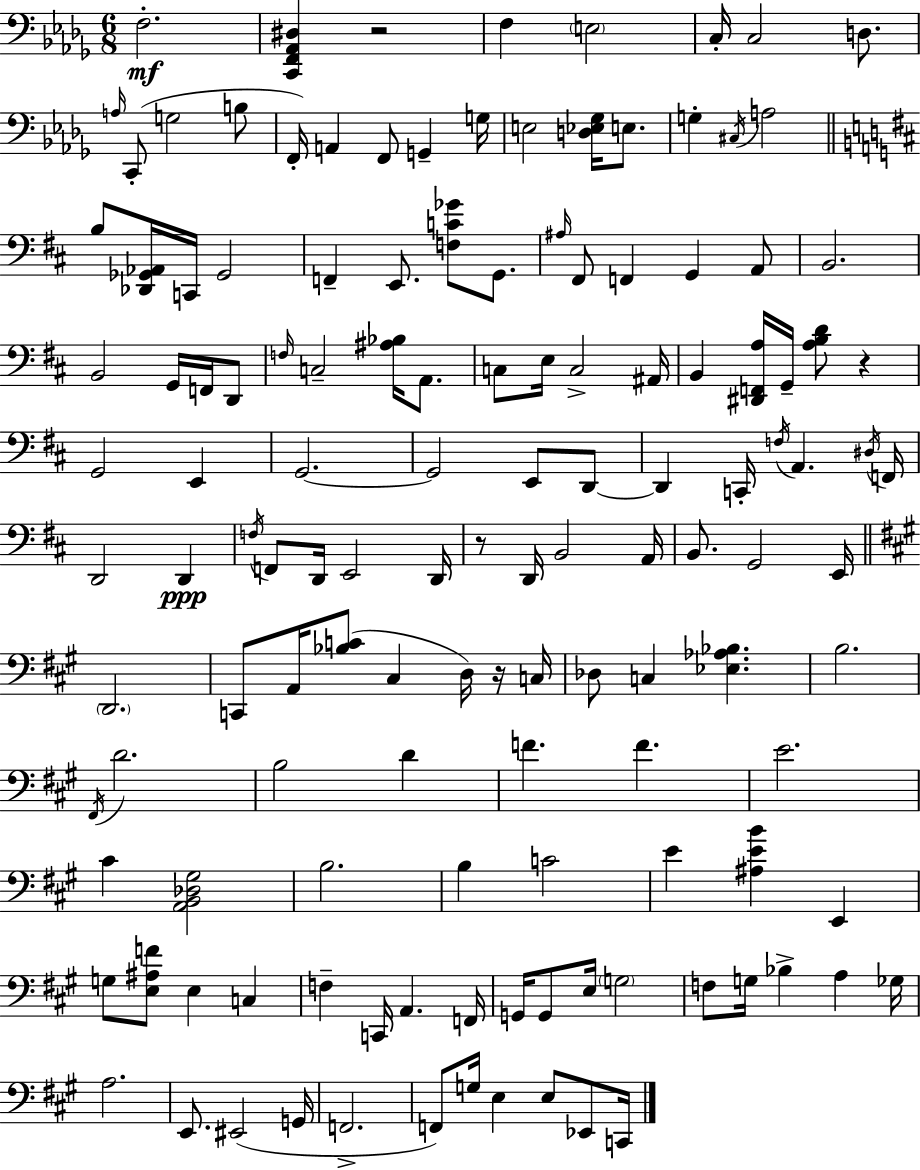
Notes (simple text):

F3/h. [C2,F2,Ab2,D#3]/q R/h F3/q E3/h C3/s C3/h D3/e. {A3/s} C2/e G3/h B3/e F2/s A2/q F2/e G2/q G3/s E3/h [D3,Eb3,Gb3]/s E3/e. G3/q {C#3/s} A3/h B3/e [Db2,Gb2,Ab2]/s C2/s Gb2/h F2/q E2/e. [F3,C4,Gb4]/e G2/e. {A#3/s} F#2/e F2/q G2/q A2/e B2/h. B2/h G2/s F2/s D2/e {F3/s} C3/h [A#3,Bb3]/s A2/e. C3/e E3/s C3/h A#2/s B2/q [D#2,F2,A3]/s G2/s [A3,B3,D4]/e R/q G2/h E2/q G2/h. G2/h E2/e D2/e D2/q C2/s {F3/s} A2/q. {D#3/s} F2/s D2/h D2/q {F3/s} F2/e D2/s E2/h D2/s R/e D2/s B2/h A2/s B2/e. G2/h E2/s D2/h. C2/e A2/s [Bb3,C4]/e C#3/q D3/s R/s C3/s Db3/e C3/q [Eb3,Ab3,Bb3]/q. B3/h. {F#2/s} D4/h. B3/h D4/q F4/q. F4/q. E4/h. C#4/q [A2,B2,Db3,G#3]/h B3/h. B3/q C4/h E4/q [A#3,E4,B4]/q E2/q G3/e [E3,A#3,F4]/e E3/q C3/q F3/q C2/s A2/q. F2/s G2/s G2/e E3/s G3/h F3/e G3/s Bb3/q A3/q Gb3/s A3/h. E2/e. E#2/h G2/s F2/h. F2/e G3/s E3/q E3/e Eb2/e C2/s